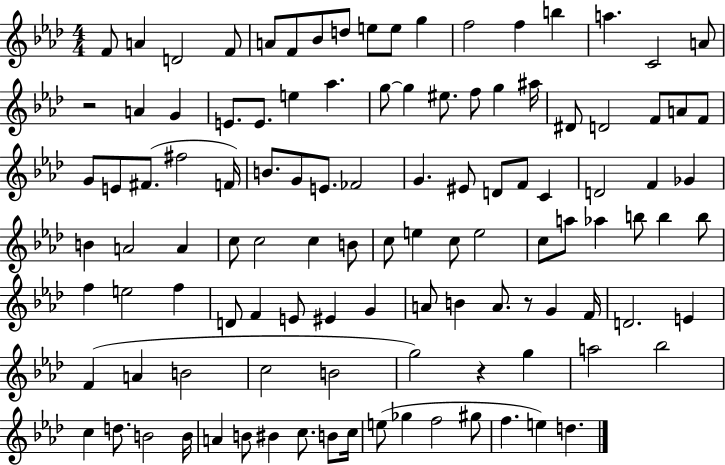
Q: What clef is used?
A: treble